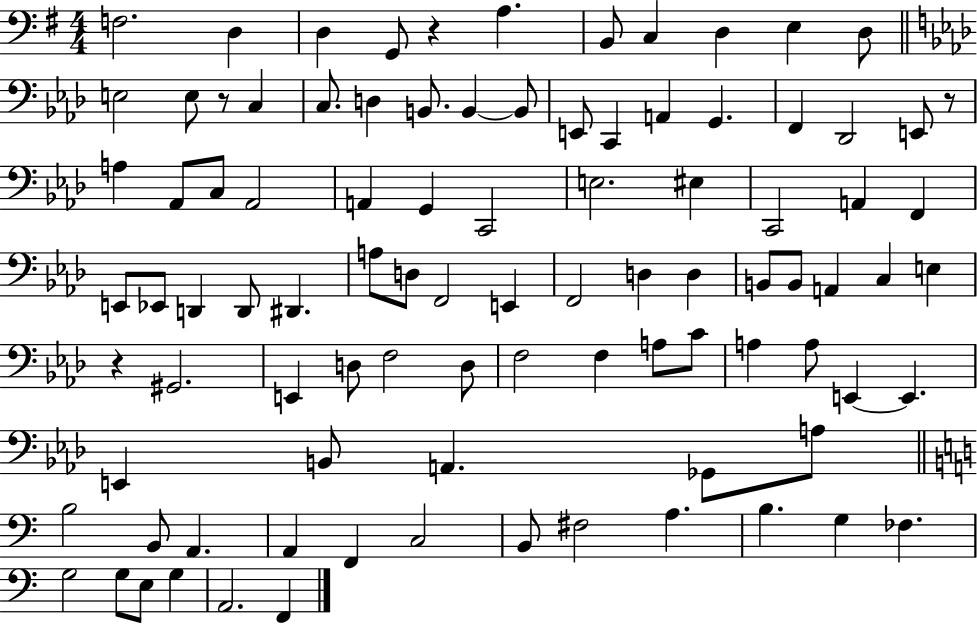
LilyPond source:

{
  \clef bass
  \numericTimeSignature
  \time 4/4
  \key g \major
  f2. d4 | d4 g,8 r4 a4. | b,8 c4 d4 e4 d8 | \bar "||" \break \key aes \major e2 e8 r8 c4 | c8. d4 b,8. b,4~ b,8 | e,8 c,4 a,4 g,4. | f,4 des,2 e,8 r8 | \break a4 aes,8 c8 aes,2 | a,4 g,4 c,2 | e2. eis4 | c,2 a,4 f,4 | \break e,8 ees,8 d,4 d,8 dis,4. | a8 d8 f,2 e,4 | f,2 d4 d4 | b,8 b,8 a,4 c4 e4 | \break r4 gis,2. | e,4 d8 f2 d8 | f2 f4 a8 c'8 | a4 a8 e,4~ e,4. | \break e,4 b,8 a,4. ges,8 a8 | \bar "||" \break \key c \major b2 b,8 a,4. | a,4 f,4 c2 | b,8 fis2 a4. | b4. g4 fes4. | \break g2 g8 e8 g4 | a,2. f,4 | \bar "|."
}